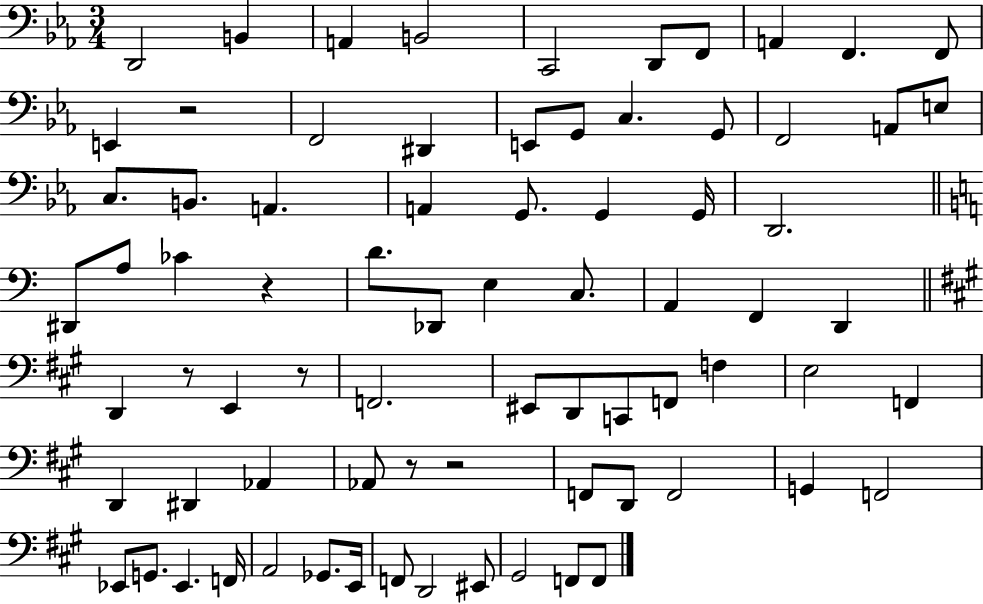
{
  \clef bass
  \numericTimeSignature
  \time 3/4
  \key ees \major
  d,2 b,4 | a,4 b,2 | c,2 d,8 f,8 | a,4 f,4. f,8 | \break e,4 r2 | f,2 dis,4 | e,8 g,8 c4. g,8 | f,2 a,8 e8 | \break c8. b,8. a,4. | a,4 g,8. g,4 g,16 | d,2. | \bar "||" \break \key c \major dis,8 a8 ces'4 r4 | d'8. des,8 e4 c8. | a,4 f,4 d,4 | \bar "||" \break \key a \major d,4 r8 e,4 r8 | f,2. | eis,8 d,8 c,8 f,8 f4 | e2 f,4 | \break d,4 dis,4 aes,4 | aes,8 r8 r2 | f,8 d,8 f,2 | g,4 f,2 | \break ees,8 g,8. ees,4. f,16 | a,2 ges,8. e,16 | f,8 d,2 eis,8 | gis,2 f,8 f,8 | \break \bar "|."
}